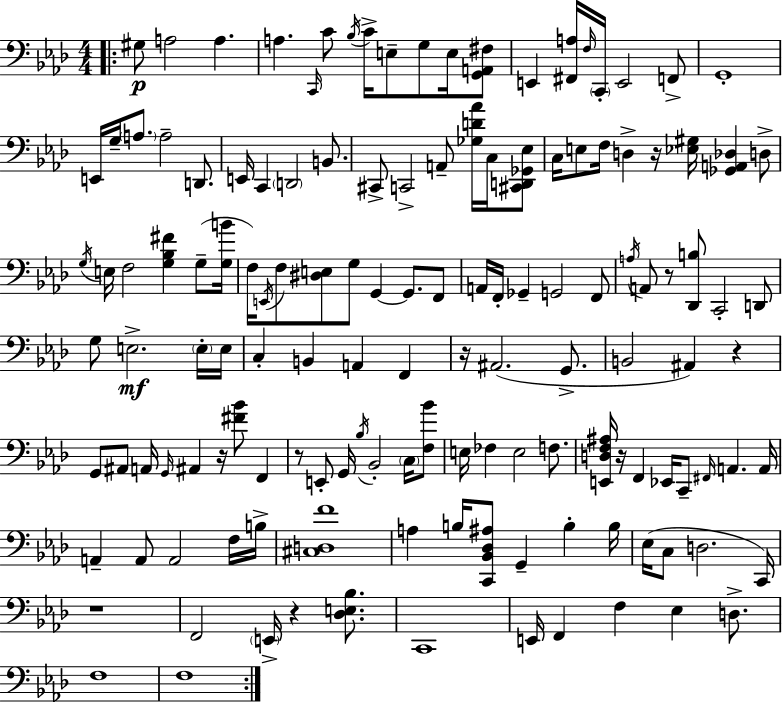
{
  \clef bass
  \numericTimeSignature
  \time 4/4
  \key aes \major
  \repeat volta 2 { \bar ".|:" gis8\p a2 a4. | a4. \grace { c,16 } c'8 \acciaccatura { bes16 } c'16-> e8-- g8 e16 <g, a, fis>8 | e,4 <fis, a>16 \grace { f16 } \parenthesize c,16-. e,2 f,8-> | g,1-. | \break e,16 g16-- \parenthesize a8. a2-- d,8. | e,16 c,4 \parenthesize d,2 b,8. | cis,8-> c,2-> a,8-- <ges d' aes'>16 c16 <cis, d, ges, ees>8 | c16 e8 f16 d4-> r16 <ees gis>16 <ges, a, des>4 d8-> | \break \acciaccatura { g16 } e16 f2 <g bes fis'>4 g8--( <g b'>16 | f16) \acciaccatura { e,16 } f8 <dis e>8 g8 g,4~ g,8. f,8 | a,16 f,16-. ges,4-- g,2 f,8 | \acciaccatura { a16 } a,8 r8 <des, b>8 c,2-. d,8 | \break g8 e2.->\mf \parenthesize e16-. e16 | c4-. b,4 a,4 f,4 | r16 ais,2.( g,8.-> | b,2 ais,4) r4 | \break g,8 ais,8 a,16 \grace { g,16 } ais,4 r16 <fis' bes'>8 f,4 | r8 e,8-. g,16 \acciaccatura { bes16 } bes,2-. \parenthesize c16 <f bes'>8 | e16 fes4 e2 f8. | <e, d f ais>16 r16 f,4 ees,16 c,8-- \grace { fis,16 } a,4. a,16 | \break a,4-- a,8 a,2 f16 b16-> | <cis d f'>1 | a4 b16 <c, bes, des ais>8 g,4-- b4-. b16 | ees16( c8 d2. c,16) | \break r1 | f,2 \parenthesize e,16-> r4 <des e bes>8. | c,1 | e,16 f,4 f4 ees4 d8.-> | \break f1 | f1 | }
}